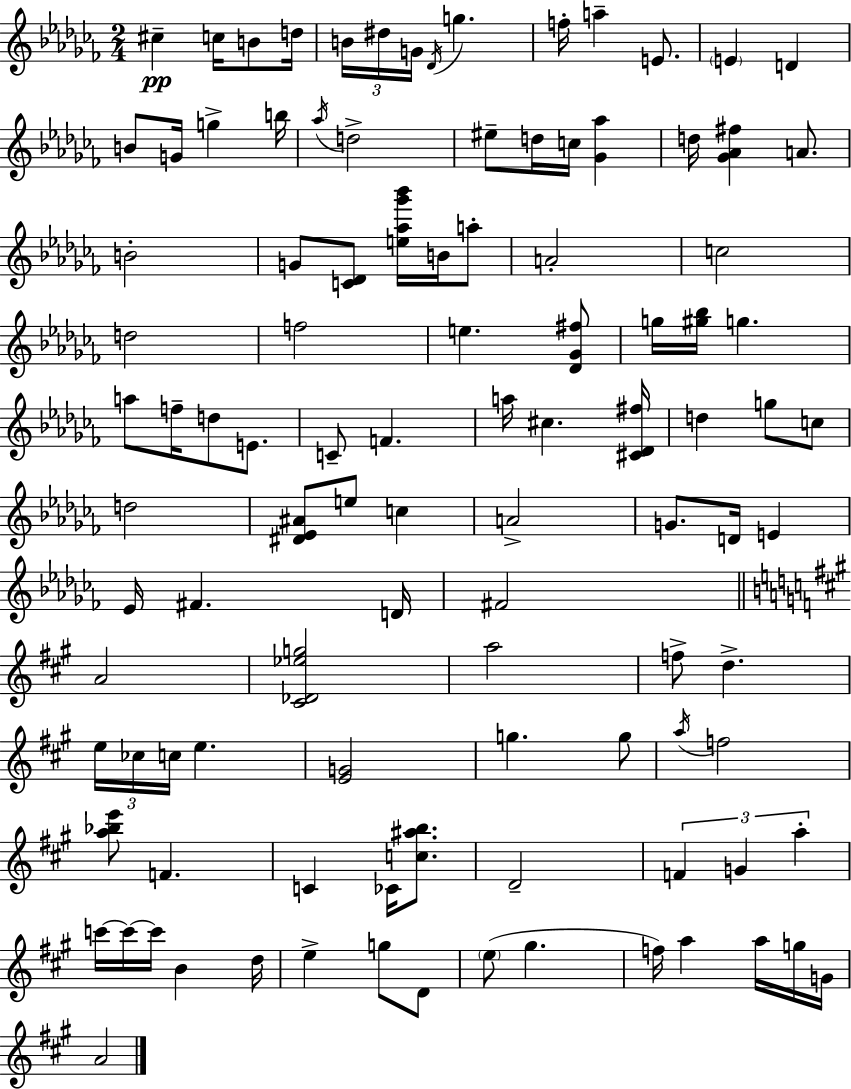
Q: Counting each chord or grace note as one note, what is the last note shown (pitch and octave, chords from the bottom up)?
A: A4